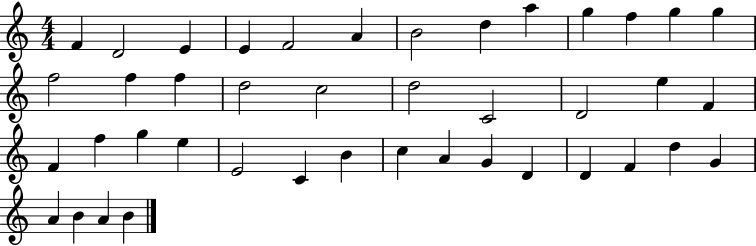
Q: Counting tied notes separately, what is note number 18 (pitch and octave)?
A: C5